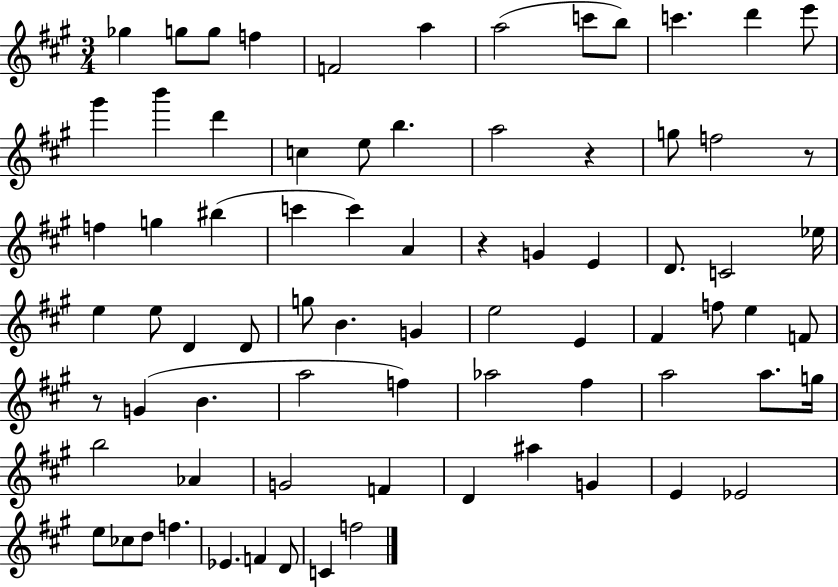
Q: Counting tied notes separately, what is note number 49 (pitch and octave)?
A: F5